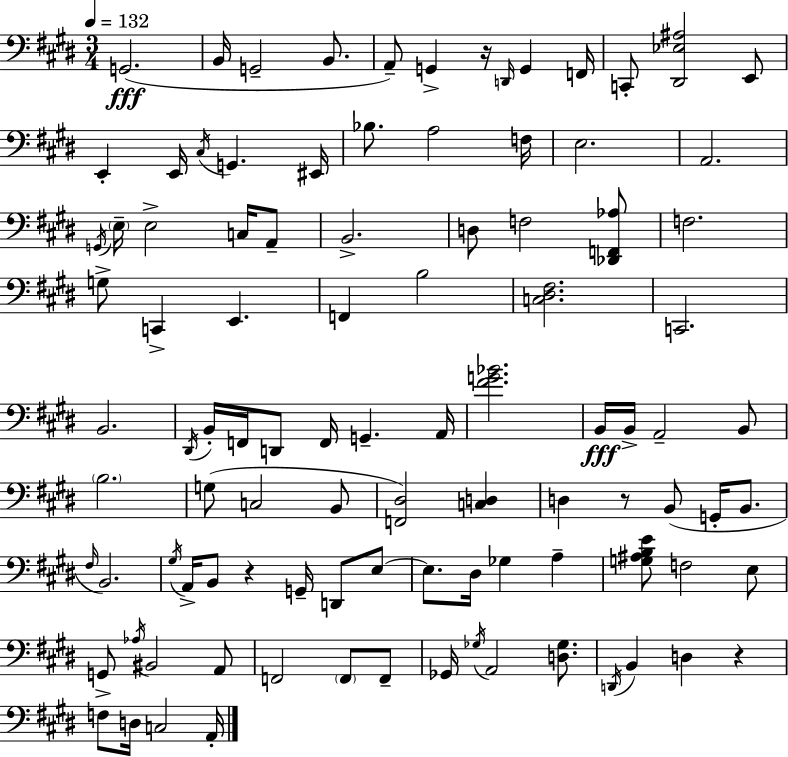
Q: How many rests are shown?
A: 4